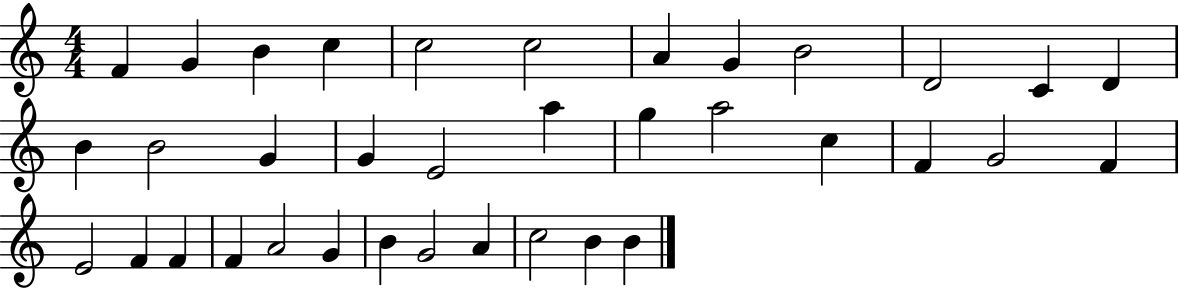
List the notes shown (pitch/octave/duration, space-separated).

F4/q G4/q B4/q C5/q C5/h C5/h A4/q G4/q B4/h D4/h C4/q D4/q B4/q B4/h G4/q G4/q E4/h A5/q G5/q A5/h C5/q F4/q G4/h F4/q E4/h F4/q F4/q F4/q A4/h G4/q B4/q G4/h A4/q C5/h B4/q B4/q